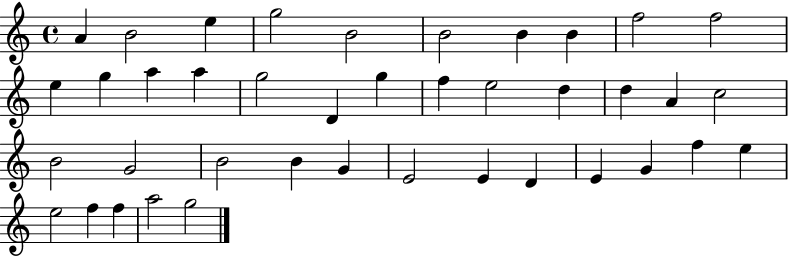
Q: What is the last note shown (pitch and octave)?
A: G5